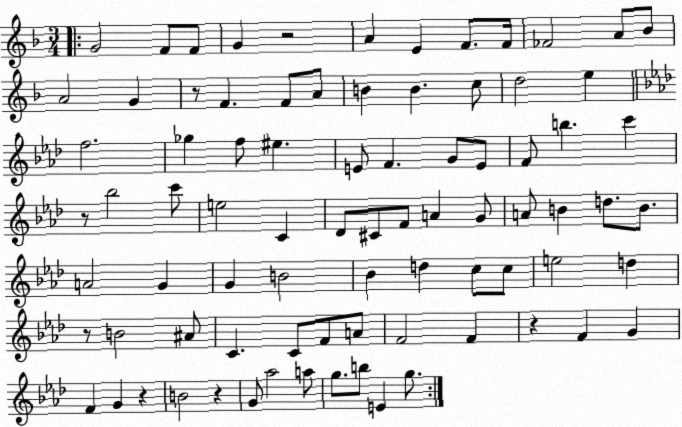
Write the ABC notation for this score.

X:1
T:
M:3/4
L:1/8
K:F
|: G4 F F | G2 z4 | A2 E2 F3/2 F/2 | _F4 A B |
A4 G2 | z F3 F A | =B2 =B3 c | d4 e2 ||
K:Ab
f6 | _g2 f ^e3 | =E F3 G =E | F =b3 c'2 |
z b4 c' | =e4 C2 | D ^C F =A2 G | =A =B2 =d3/2 =B3/2 |
=A4 G2 | G2 =B4 | B2 =d2 c c | =e4 =d2 |
z =B4 ^A | C3 C F =A | F4 F2 | z2 F2 G2 |
F2 G2 z2 | =B4 z2 | G a4 =a | g3/2 =b =E2 g3/2 :|